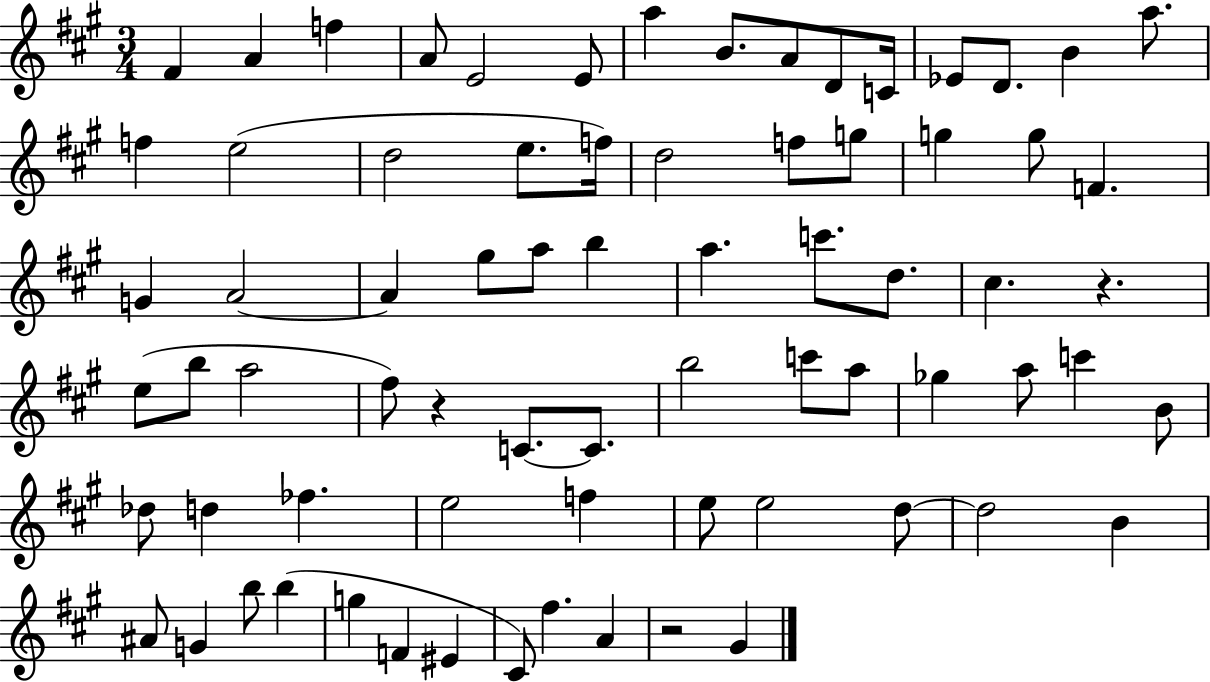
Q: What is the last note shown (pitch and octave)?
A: G#4